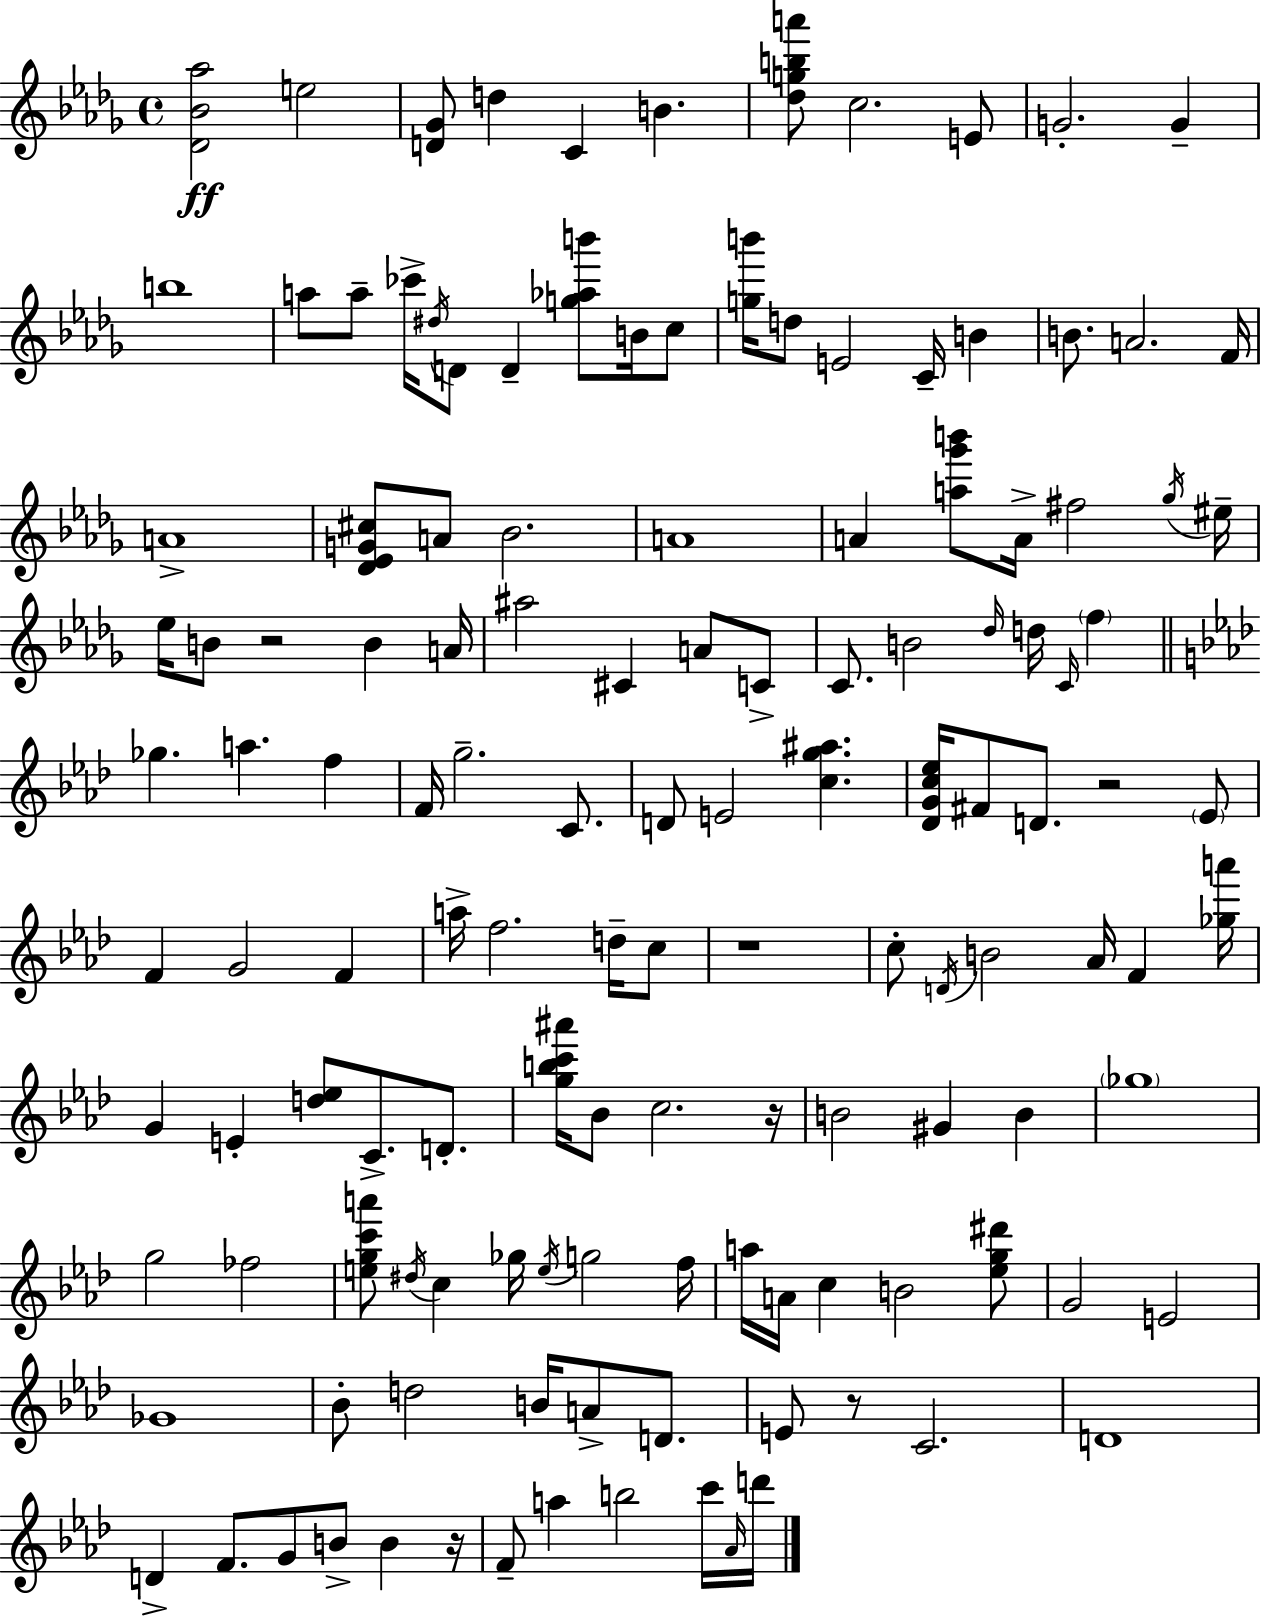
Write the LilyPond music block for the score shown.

{
  \clef treble
  \time 4/4
  \defaultTimeSignature
  \key bes \minor
  <des' bes' aes''>2\ff e''2 | <d' ges'>8 d''4 c'4 b'4. | <des'' g'' b'' a'''>8 c''2. e'8 | g'2.-. g'4-- | \break b''1 | a''8 a''8-- ces'''16-> \acciaccatura { dis''16 } d'8 d'4-- <g'' aes'' b'''>8 b'16 c''8 | <g'' b'''>16 d''8 e'2 c'16-- b'4 | b'8. a'2. f'16 | \break a'1-> | <des' ees' g' cis''>8 a'8 bes'2. | a'1 | a'4 <a'' ges''' b'''>8 a'16-> fis''2 \acciaccatura { ges''16 } eis''16-- | \break ees''16 b'8 r2 b'4 a'16 | ais''2 cis'4 a'8 c'8-> | c'8. b'2 \grace { des''16 } d''16 \grace { c'16 } \parenthesize f''4 | \bar "||" \break \key aes \major ges''4. a''4. f''4 | f'16 g''2.-- c'8. | d'8 e'2 <c'' g'' ais''>4. | <des' g' c'' ees''>16 fis'8 d'8. r2 \parenthesize ees'8 | \break f'4 g'2 f'4 | a''16-> f''2. d''16-- c''8 | r1 | c''8-. \acciaccatura { d'16 } b'2 aes'16 f'4 <ges'' a'''>16 | \break g'4 e'4-. <d'' ees''>8 c'8.-> d'8.-. | <g'' b'' c''' ais'''>16 bes'8 c''2. r16 | b'2 gis'4 b'4 | \parenthesize ges''1 | \break g''2 fes''2 | <e'' g'' c''' a'''>8 \acciaccatura { dis''16 } c''4 ges''16 \acciaccatura { e''16 } g''2 f''16 | a''16 a'16 c''4 b'2 <ees'' g'' dis'''>8 | g'2 e'2 | \break ges'1 | bes'8-. d''2 b'16 a'8-> d'8. | e'8 r8 c'2. | d'1 | \break d'4-> f'8. g'8 b'8-> b'4 r16 | f'8-- a''4 b''2 c'''16 \grace { aes'16 } d'''16 | \bar "|."
}